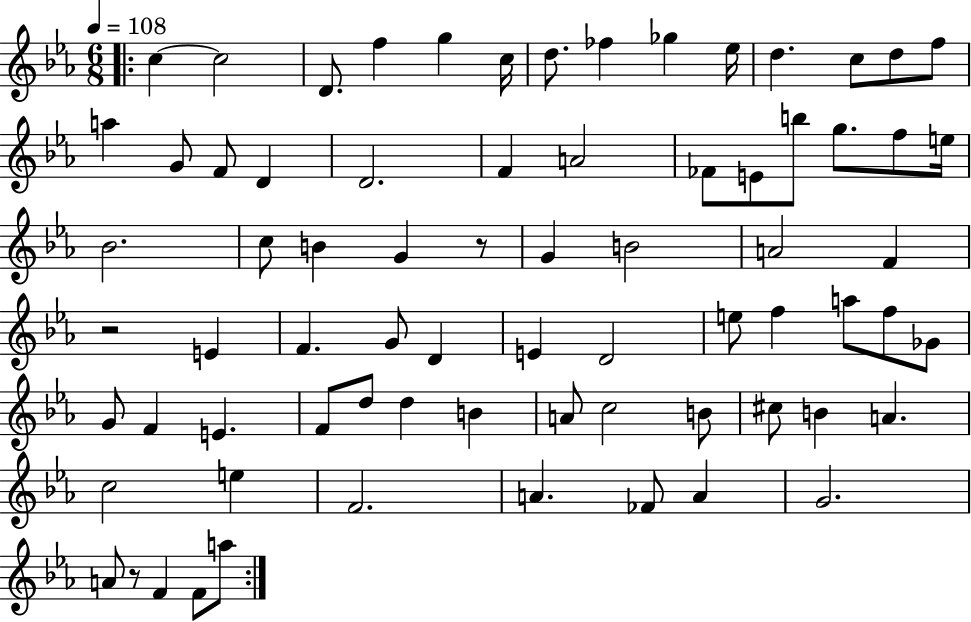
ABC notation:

X:1
T:
M:6/8
L:1/8
Q:1/4=108
K:Eb
|: c2- c4 | D3/2 f2 g2 c/2 | d3/2 _f2 _g2 e/2 | d3 c d f |
=a2 G F D2 | D6 | F2 =A4 | _F =E =b g3/2 =f =e/2 |
B6 | c =B2 G2 z | G2 =B4 | =A4 F2 |
z4 =E2 | F3 G D2 | =E2 D4 | =e f2 =a f _G |
G F2 =E3 | F d d2 =B2 | =A c4 =B | ^c =B2 =A3 |
c4 =e2 | F6 | =A3 _F =A2 | G6 |
=A z F2 F =a :|